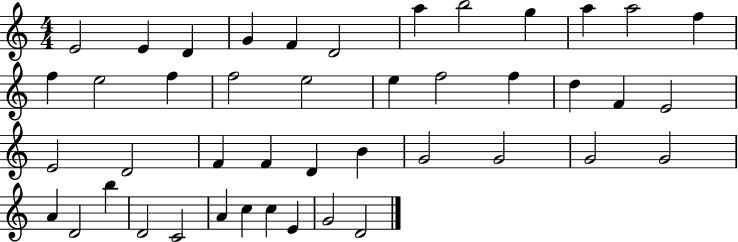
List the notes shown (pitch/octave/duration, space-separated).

E4/h E4/q D4/q G4/q F4/q D4/h A5/q B5/h G5/q A5/q A5/h F5/q F5/q E5/h F5/q F5/h E5/h E5/q F5/h F5/q D5/q F4/q E4/h E4/h D4/h F4/q F4/q D4/q B4/q G4/h G4/h G4/h G4/h A4/q D4/h B5/q D4/h C4/h A4/q C5/q C5/q E4/q G4/h D4/h